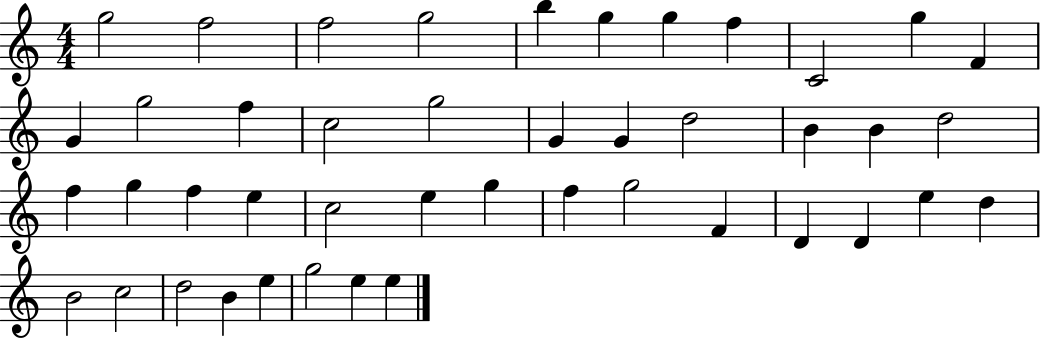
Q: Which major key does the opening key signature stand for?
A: C major